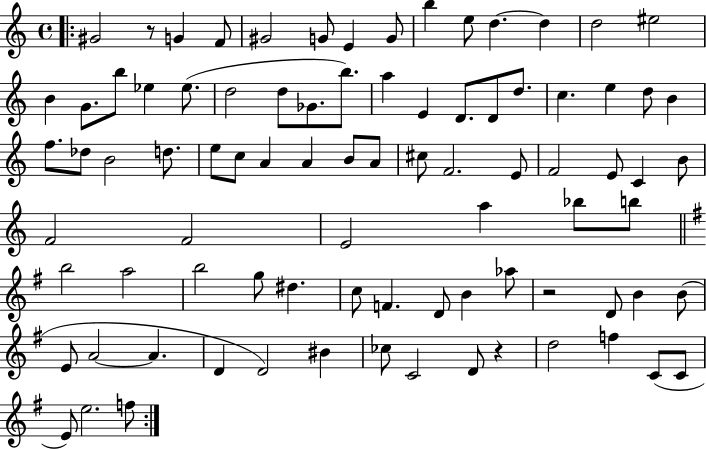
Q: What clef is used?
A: treble